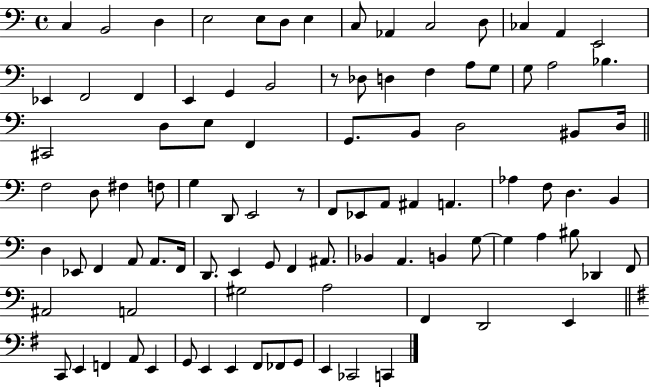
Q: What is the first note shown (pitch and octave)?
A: C3